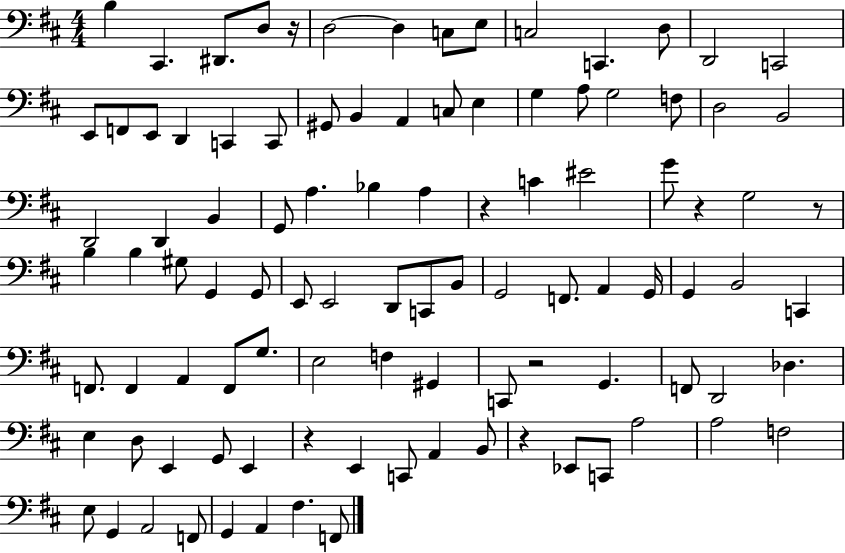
X:1
T:
M:4/4
L:1/8
K:D clef=bass
B,2 C,,3 ^D,,3/2 =D, z/2 | D,4- D,2 =C, E, | =C,4 =C,,3 D, | D,,4 =C,,4 |
E,, =F,, E,, D,,2 =C,,2 =C,, | ^G,, B,,2 A,,2 =C, E,2 | G,2 A, G,4 =F, | D,4 B,,4 |
D,,4 D,,2 B,,2 | G,, A,3 _B,2 A,2 | z2 =C2 ^E4 | G z2 G,4 z |
B,2 B,2 ^G, =G,,2 =G,, | E,, E,,4 D,, =C,, B,, | G,,4 =F,,3/2 A,,2 G,,/2 | G,,2 B,,4 =C,,2 |
=F,,3/2 =F,,2 A,,2 =F,, G,3/2 | E,4 =F,2 ^G,,2 | =C,, z4 G,,3 | =F,, D,,4 _D,3 |
E,2 D, E,,2 G,, E,,2 | z2 E,,2 =C,, A,,2 B,, | z2 _E,, =C,, A,4 | A,4 =F,4 |
E, G,,2 A,,4 =F,, | G,,2 A,,2 F,3 =F,, |]